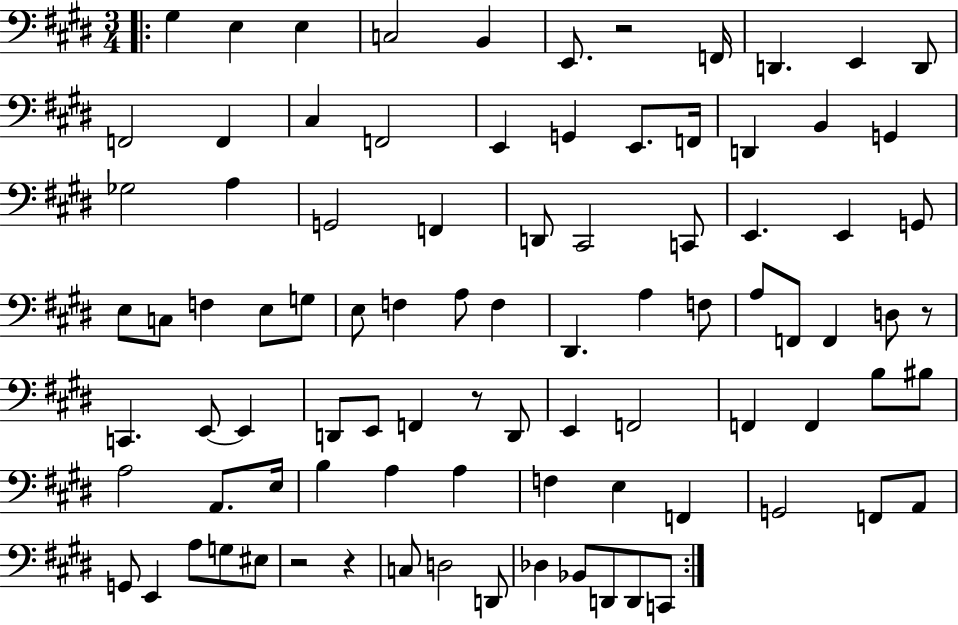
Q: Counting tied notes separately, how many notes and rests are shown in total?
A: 90